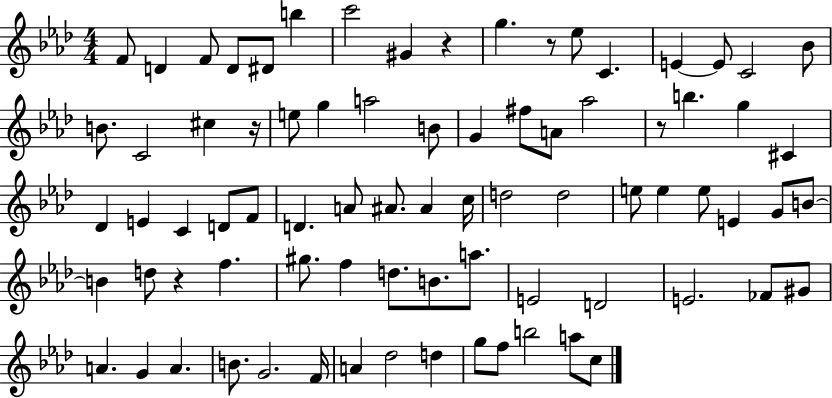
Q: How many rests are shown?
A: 5